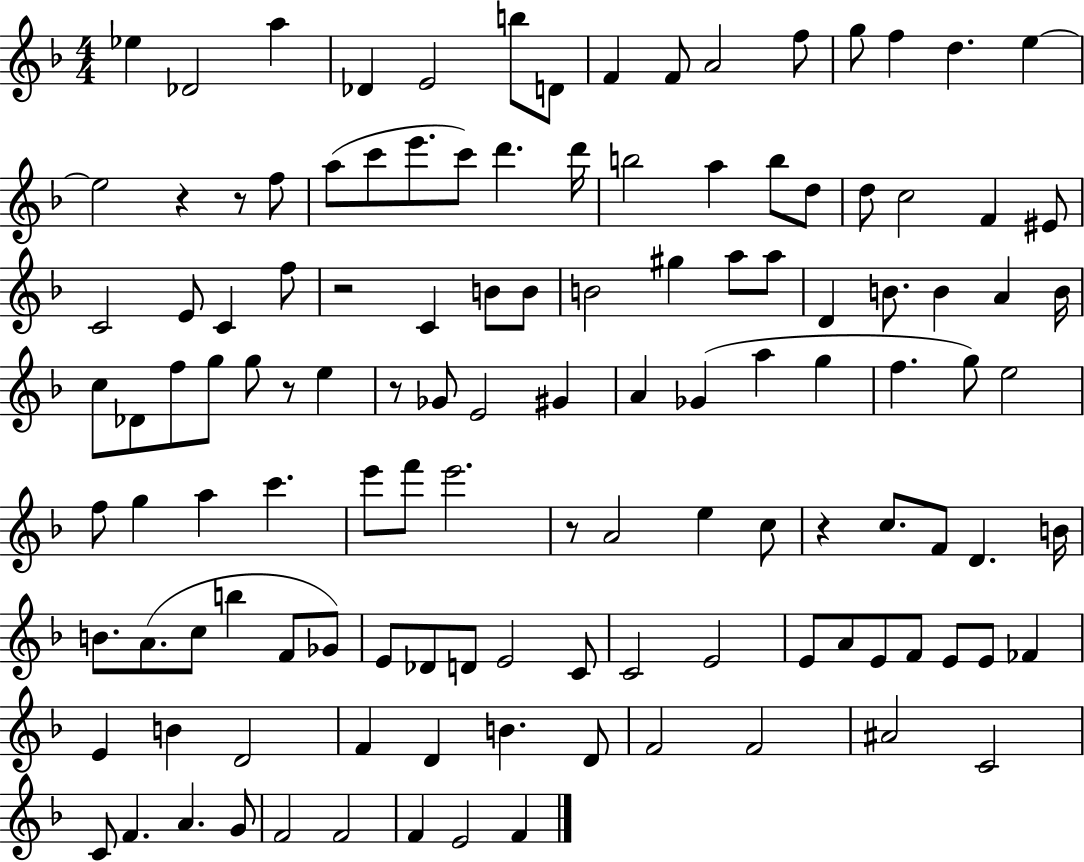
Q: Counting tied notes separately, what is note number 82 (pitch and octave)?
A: F4